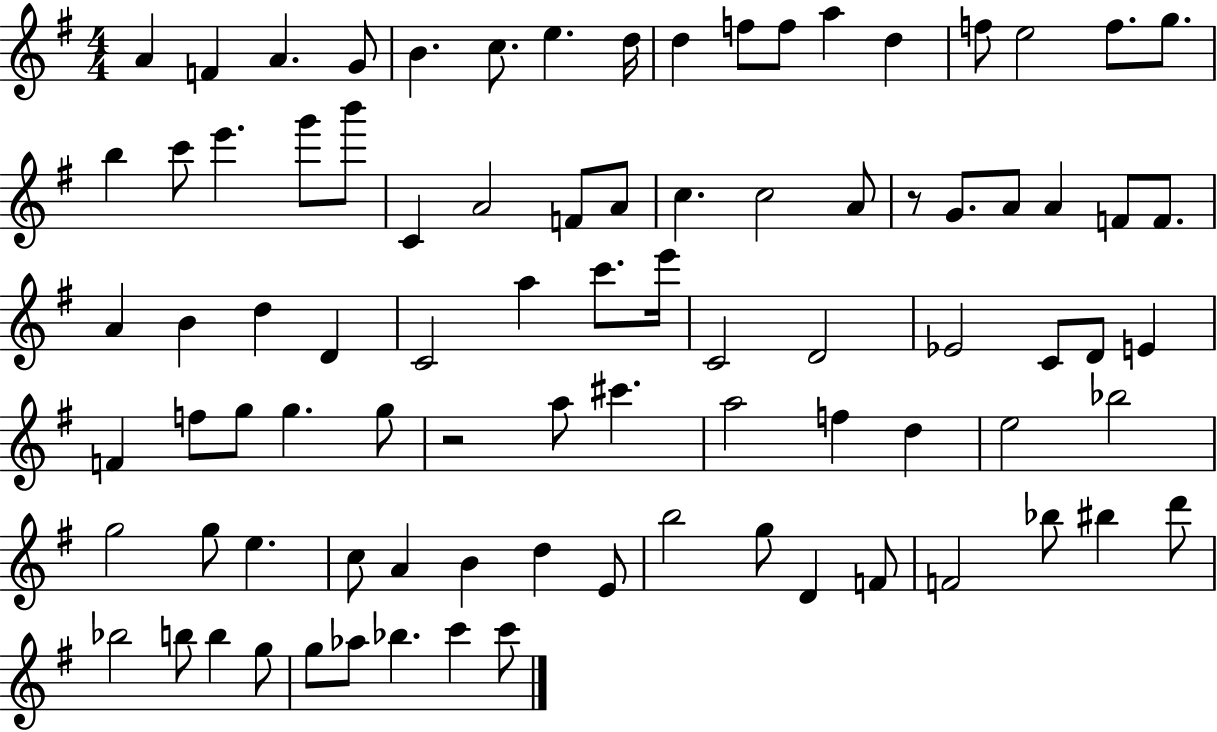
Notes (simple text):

A4/q F4/q A4/q. G4/e B4/q. C5/e. E5/q. D5/s D5/q F5/e F5/e A5/q D5/q F5/e E5/h F5/e. G5/e. B5/q C6/e E6/q. G6/e B6/e C4/q A4/h F4/e A4/e C5/q. C5/h A4/e R/e G4/e. A4/e A4/q F4/e F4/e. A4/q B4/q D5/q D4/q C4/h A5/q C6/e. E6/s C4/h D4/h Eb4/h C4/e D4/e E4/q F4/q F5/e G5/e G5/q. G5/e R/h A5/e C#6/q. A5/h F5/q D5/q E5/h Bb5/h G5/h G5/e E5/q. C5/e A4/q B4/q D5/q E4/e B5/h G5/e D4/q F4/e F4/h Bb5/e B#5/q D6/e Bb5/h B5/e B5/q G5/e G5/e Ab5/e Bb5/q. C6/q C6/e